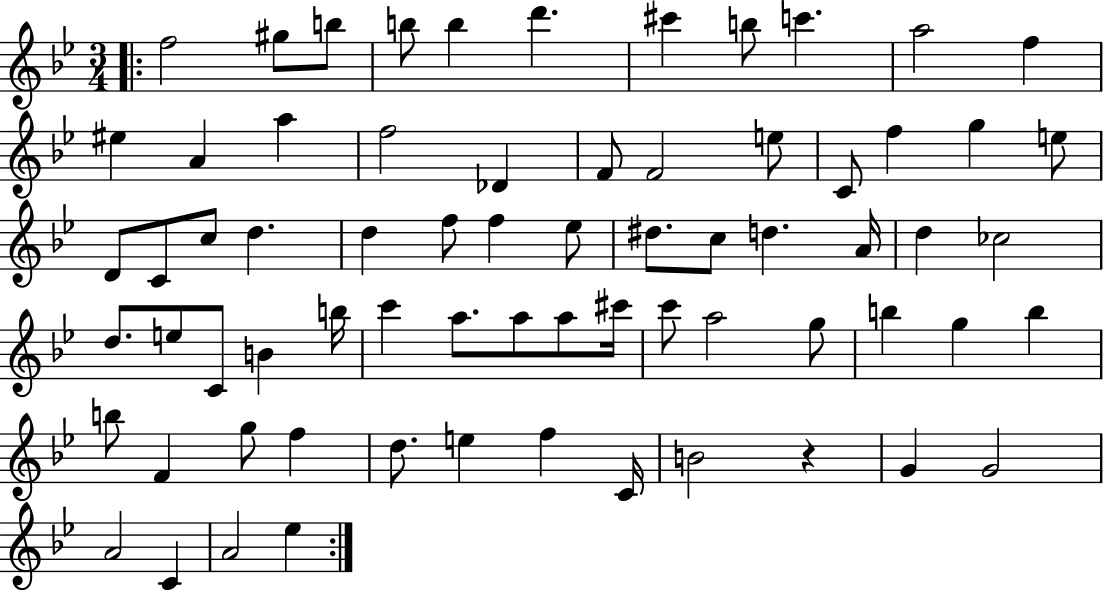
F5/h G#5/e B5/e B5/e B5/q D6/q. C#6/q B5/e C6/q. A5/h F5/q E#5/q A4/q A5/q F5/h Db4/q F4/e F4/h E5/e C4/e F5/q G5/q E5/e D4/e C4/e C5/e D5/q. D5/q F5/e F5/q Eb5/e D#5/e. C5/e D5/q. A4/s D5/q Cb5/h D5/e. E5/e C4/e B4/q B5/s C6/q A5/e. A5/e A5/e C#6/s C6/e A5/h G5/e B5/q G5/q B5/q B5/e F4/q G5/e F5/q D5/e. E5/q F5/q C4/s B4/h R/q G4/q G4/h A4/h C4/q A4/h Eb5/q